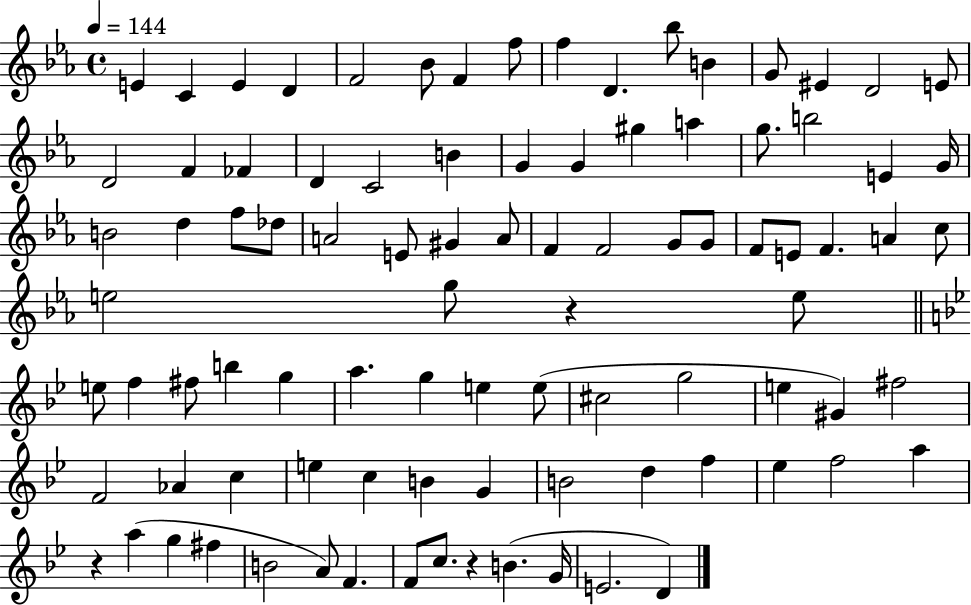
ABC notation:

X:1
T:
M:C
L:1/8
Q:1/4=144
K:Eb
=E2 C2 =E2 D2 | F4 B F2 f | f2 D3 b =B2 | G ^E2 D4 =E |
D4 F2 _F2 | D2 C4 =B2 | G2 G2 ^g2 =a2 | g3/2 =b4 =E2 G/2 |
=B4 d2 f _d | =A4 =E ^G2 =A | F2 F4 G G | F =E F3 =A2 c |
=e4 g z2 =e ||
K:Bb
=e f2 ^f =b2 g2 | a3 g2 =e2 (=e | ^c4 g4 | =e2 ^G2) ^f4 |
F4 _A2 c2 | =e2 c2 =B2 G2 | =B4 d2 f2 | e2 f4 a2 |
z2 (a2 g2 ^f2 | =B4 A) F3 | F c3/2 z2 (=B3 G/2 | =E6 D2) |]